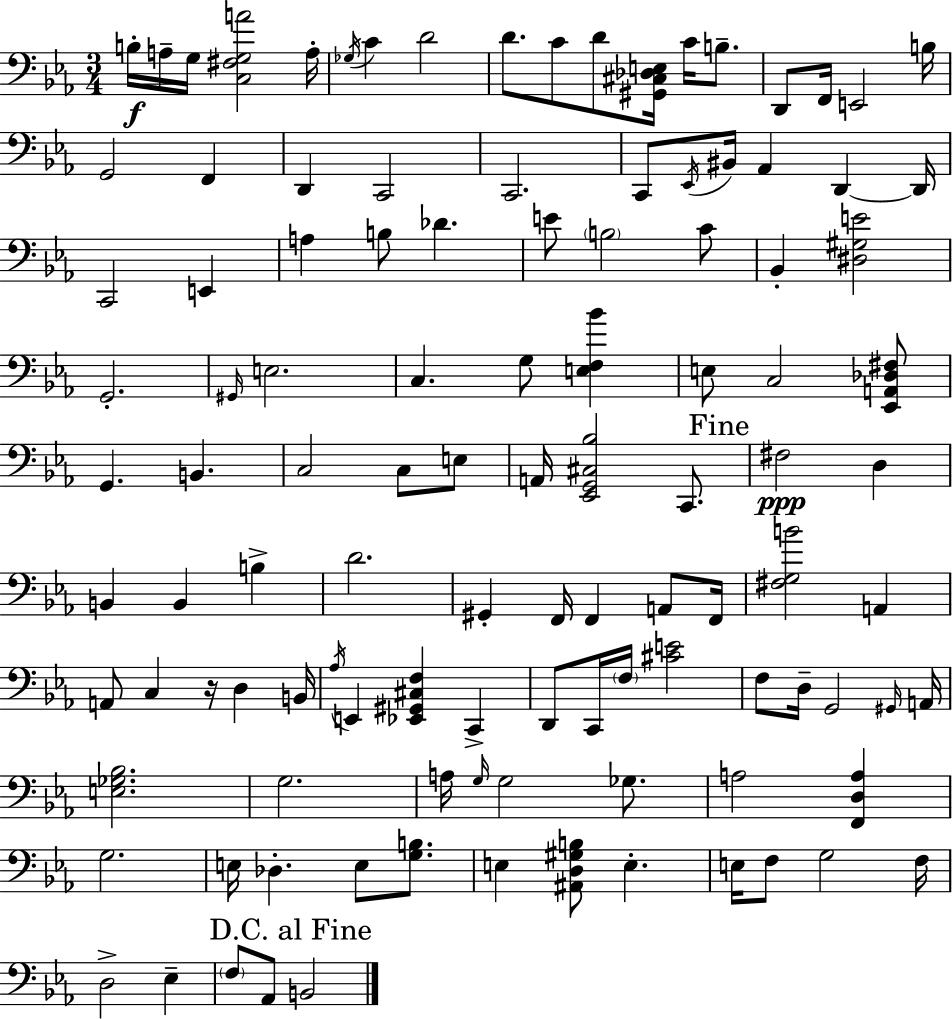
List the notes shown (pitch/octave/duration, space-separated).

B3/s A3/s G3/s [C3,F#3,G3,A4]/h A3/s {Gb3/s} C4/q D4/h D4/e. C4/e D4/e [G#2,C#3,Db3,E3]/s C4/s B3/e. D2/e F2/s E2/h B3/s G2/h F2/q D2/q C2/h C2/h. C2/e {Eb2/s} B#2/s Ab2/q D2/q D2/s C2/h E2/q A3/q B3/e Db4/q. E4/e B3/h C4/e Bb2/q [D#3,G#3,E4]/h G2/h. {G#2/s} E3/h. C3/q. G3/e [E3,F3,Bb4]/q E3/e C3/h [Eb2,A2,Db3,F#3]/e G2/q. B2/q. C3/h C3/e E3/e A2/s [Eb2,G2,C#3,Bb3]/h C2/e. F#3/h D3/q B2/q B2/q B3/q D4/h. G#2/q F2/s F2/q A2/e F2/s [F#3,G3,B4]/h A2/q A2/e C3/q R/s D3/q B2/s {Ab3/s} E2/q [Eb2,G#2,C#3,F3]/q C2/q D2/e C2/s F3/s [C#4,E4]/h F3/e D3/s G2/h {G#2/s} A2/s [E3,Gb3,Bb3]/h. G3/h. A3/s {G3/s} G3/h Gb3/e. A3/h [F2,D3,A3]/q G3/h. E3/s Db3/q. E3/e [G3,B3]/e. E3/q [A#2,D3,G#3,B3]/e E3/q. E3/s F3/e G3/h F3/s D3/h Eb3/q F3/e Ab2/e B2/h